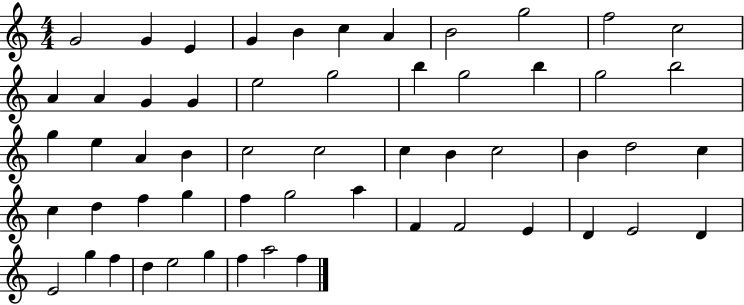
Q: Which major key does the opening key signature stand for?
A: C major